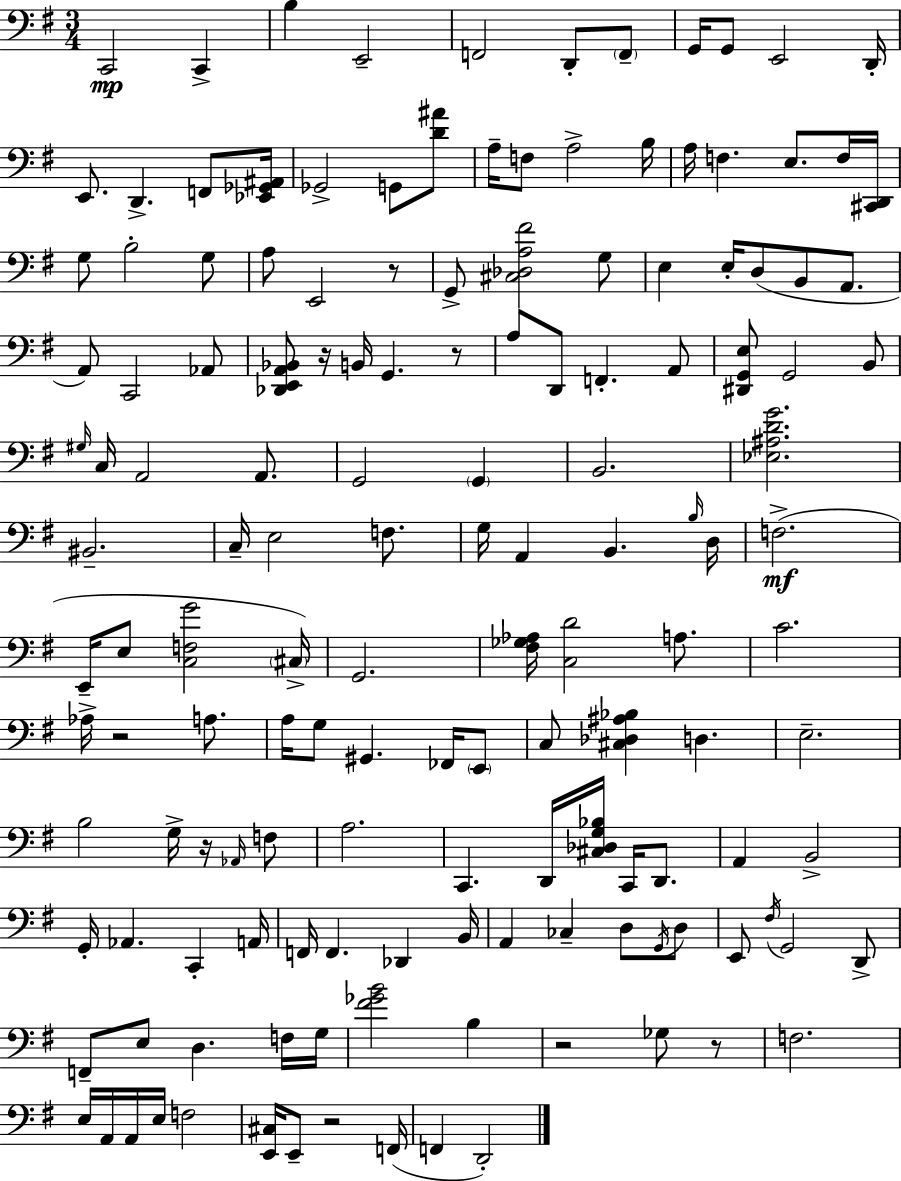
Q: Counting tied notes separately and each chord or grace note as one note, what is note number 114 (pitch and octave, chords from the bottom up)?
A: D3